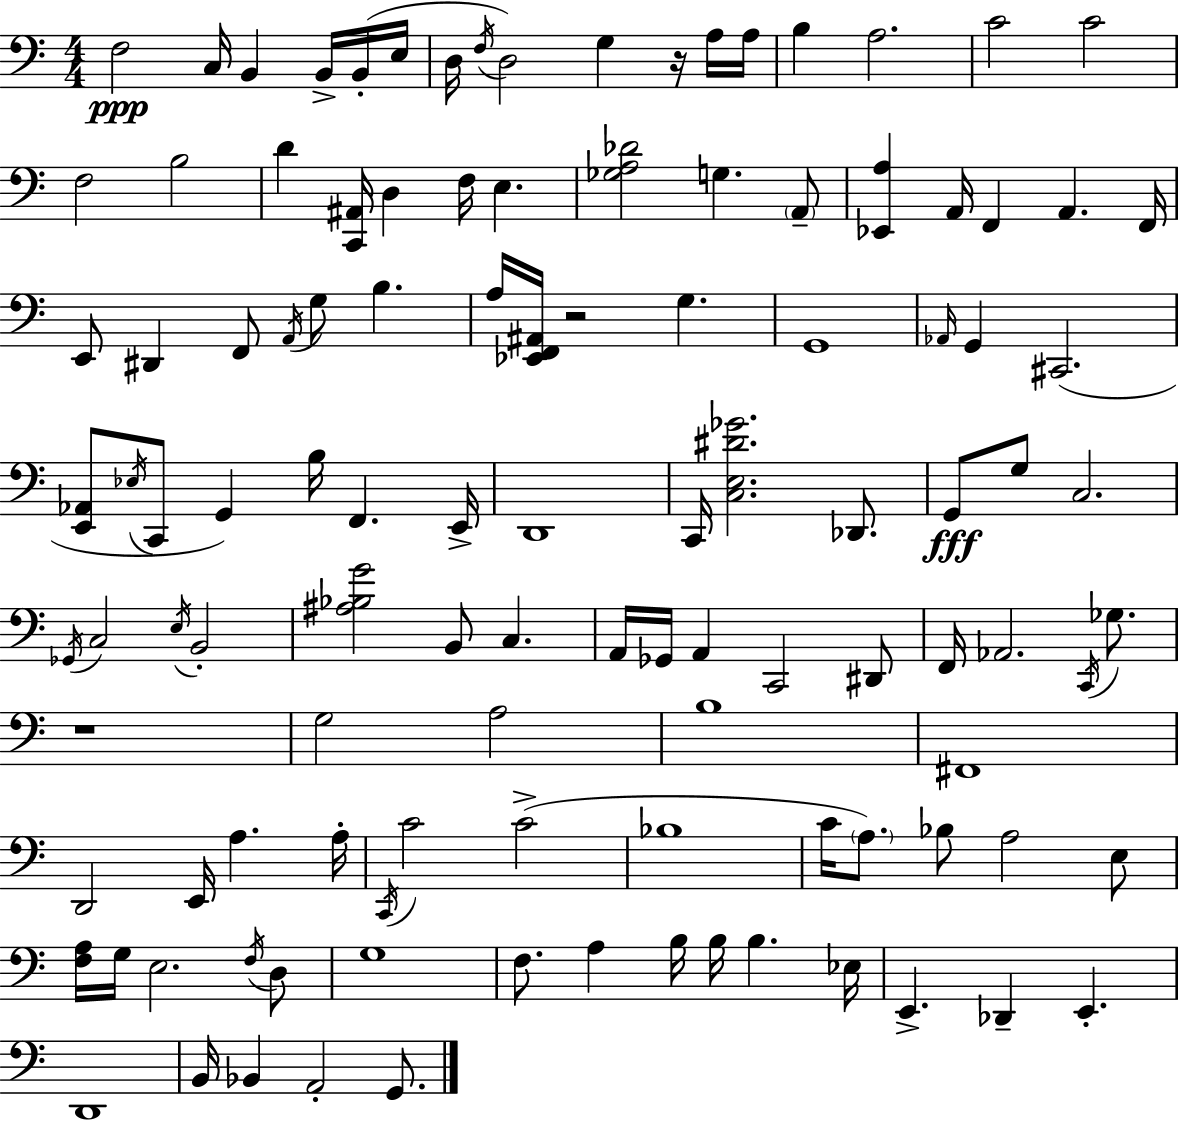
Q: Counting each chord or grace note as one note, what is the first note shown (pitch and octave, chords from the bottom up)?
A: F3